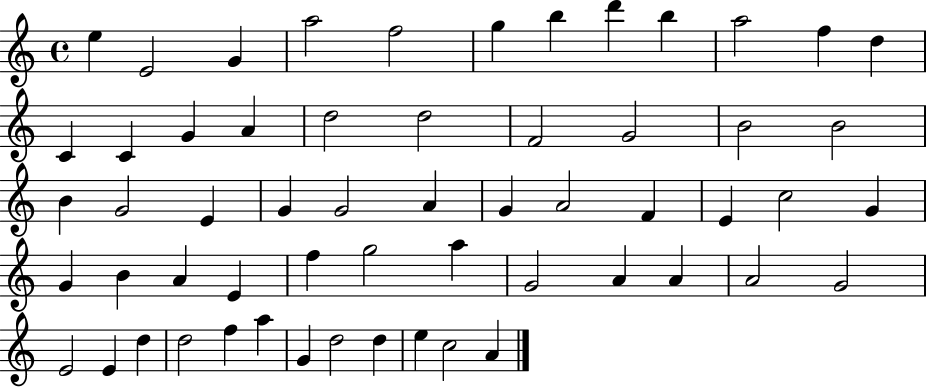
E5/q E4/h G4/q A5/h F5/h G5/q B5/q D6/q B5/q A5/h F5/q D5/q C4/q C4/q G4/q A4/q D5/h D5/h F4/h G4/h B4/h B4/h B4/q G4/h E4/q G4/q G4/h A4/q G4/q A4/h F4/q E4/q C5/h G4/q G4/q B4/q A4/q E4/q F5/q G5/h A5/q G4/h A4/q A4/q A4/h G4/h E4/h E4/q D5/q D5/h F5/q A5/q G4/q D5/h D5/q E5/q C5/h A4/q